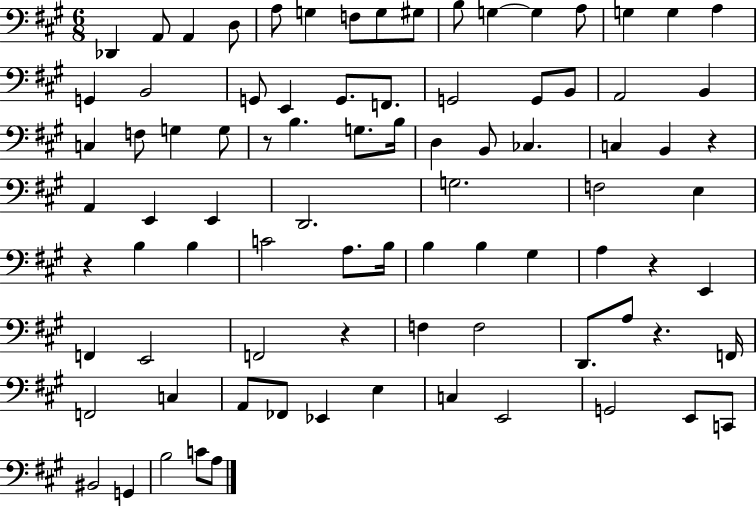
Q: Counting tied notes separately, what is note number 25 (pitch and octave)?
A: B2